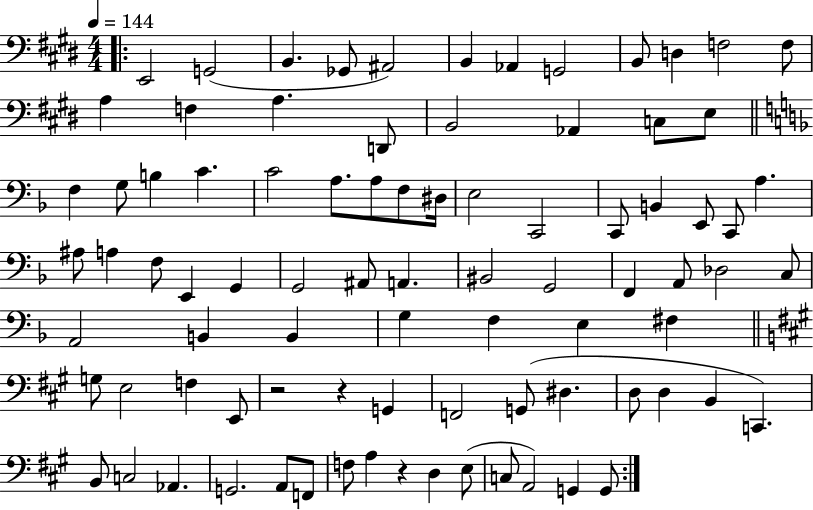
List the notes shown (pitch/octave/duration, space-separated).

E2/h G2/h B2/q. Gb2/e A#2/h B2/q Ab2/q G2/h B2/e D3/q F3/h F3/e A3/q F3/q A3/q. D2/e B2/h Ab2/q C3/e E3/e F3/q G3/e B3/q C4/q. C4/h A3/e. A3/e F3/e D#3/s E3/h C2/h C2/e B2/q E2/e C2/e A3/q. A#3/e A3/q F3/e E2/q G2/q G2/h A#2/e A2/q. B#2/h G2/h F2/q A2/e Db3/h C3/e A2/h B2/q B2/q G3/q F3/q E3/q F#3/q G3/e E3/h F3/q E2/e R/h R/q G2/q F2/h G2/e D#3/q. D3/e D3/q B2/q C2/q. B2/e C3/h Ab2/q. G2/h. A2/e F2/e F3/e A3/q R/q D3/q E3/e C3/e A2/h G2/q G2/e